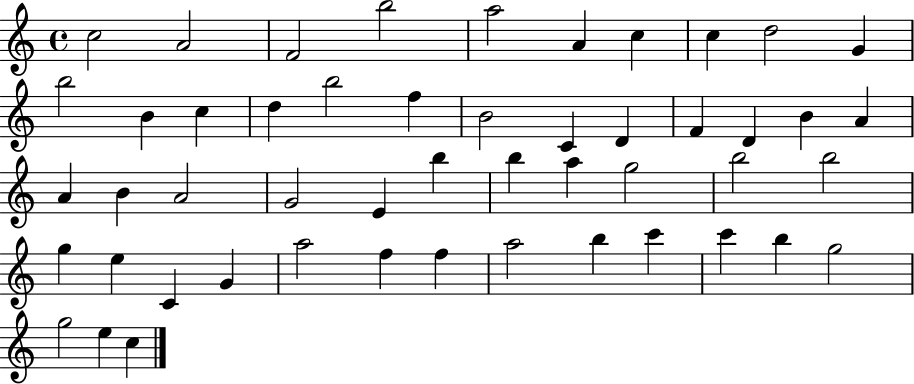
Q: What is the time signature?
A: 4/4